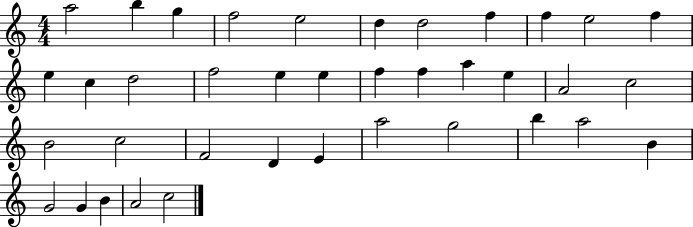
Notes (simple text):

A5/h B5/q G5/q F5/h E5/h D5/q D5/h F5/q F5/q E5/h F5/q E5/q C5/q D5/h F5/h E5/q E5/q F5/q F5/q A5/q E5/q A4/h C5/h B4/h C5/h F4/h D4/q E4/q A5/h G5/h B5/q A5/h B4/q G4/h G4/q B4/q A4/h C5/h